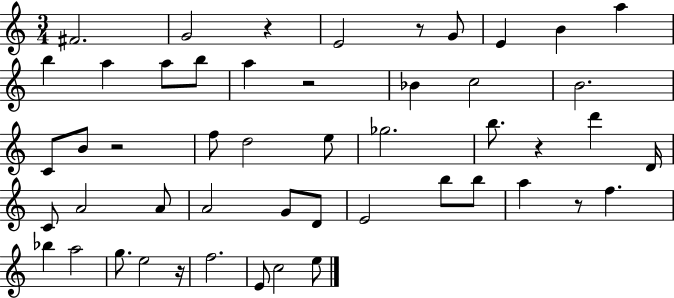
F#4/h. G4/h R/q E4/h R/e G4/e E4/q B4/q A5/q B5/q A5/q A5/e B5/e A5/q R/h Bb4/q C5/h B4/h. C4/e B4/e R/h F5/e D5/h E5/e Gb5/h. B5/e. R/q D6/q D4/s C4/e A4/h A4/e A4/h G4/e D4/e E4/h B5/e B5/e A5/q R/e F5/q. Bb5/q A5/h G5/e. E5/h R/s F5/h. E4/e C5/h E5/e